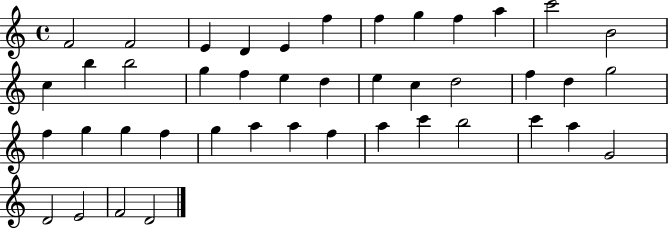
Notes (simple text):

F4/h F4/h E4/q D4/q E4/q F5/q F5/q G5/q F5/q A5/q C6/h B4/h C5/q B5/q B5/h G5/q F5/q E5/q D5/q E5/q C5/q D5/h F5/q D5/q G5/h F5/q G5/q G5/q F5/q G5/q A5/q A5/q F5/q A5/q C6/q B5/h C6/q A5/q G4/h D4/h E4/h F4/h D4/h